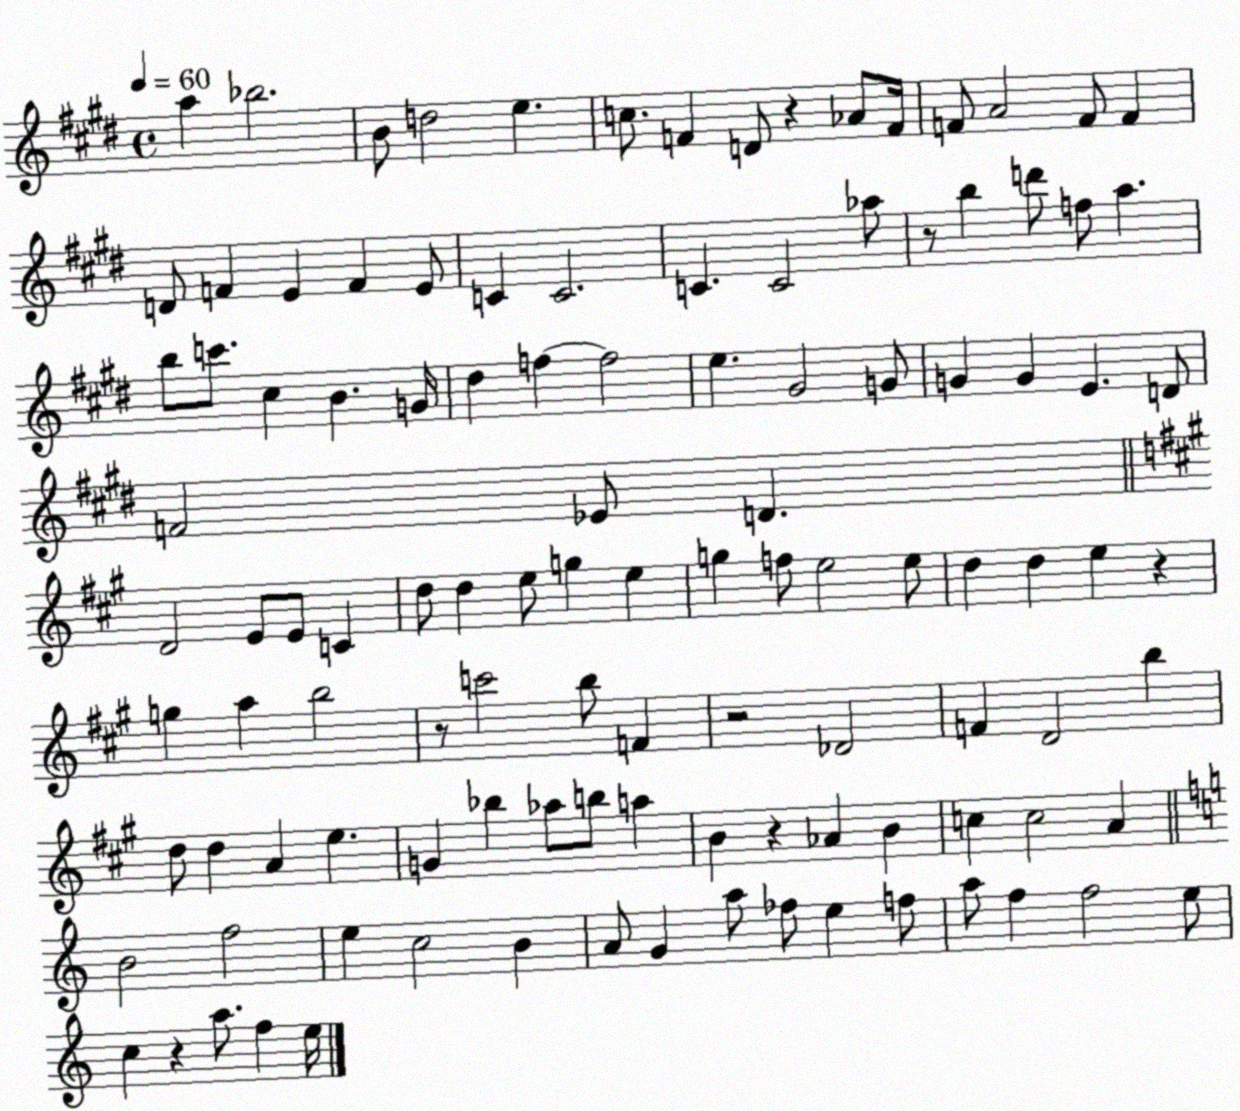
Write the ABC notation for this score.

X:1
T:
M:C
L:1/8
Q:1/4=60
K:E
a2 _b6 | B =d4 e3 | =c3/2 =F2 =D z2 _A =F/2 | =F A4 =F =F2 |
=D =F2 E2 =F2 E | =C2 =C6 | =C3 =C4 _a | z b2 =d' =f a3 |
b =c'3/2 ^c2 B3 =G/2 | d2 =f2- =f4 | e3 G4 =G | =G2 =G2 E3 =D |
=F4 _E =D3 ||
K:A
D4 E E =C2 | d d2 e =g2 e2 | =g2 =f e4 e | d2 d2 e2 z2 |
=g2 a2 b4 | z =c'4 b =F2 | z4 _D4 | =F2 D4 b2 |
d d2 A2 e3 | =G2 _b2 _a =b =a2 | B2 z2 _A2 B2 | =c2 =c4 A2 ||
K:C
B4 f4 | e2 c4 B2 | A G2 a _f e2 =f | a f2 f4 e |
c2 z2 a3/2 f2 e/2 |]